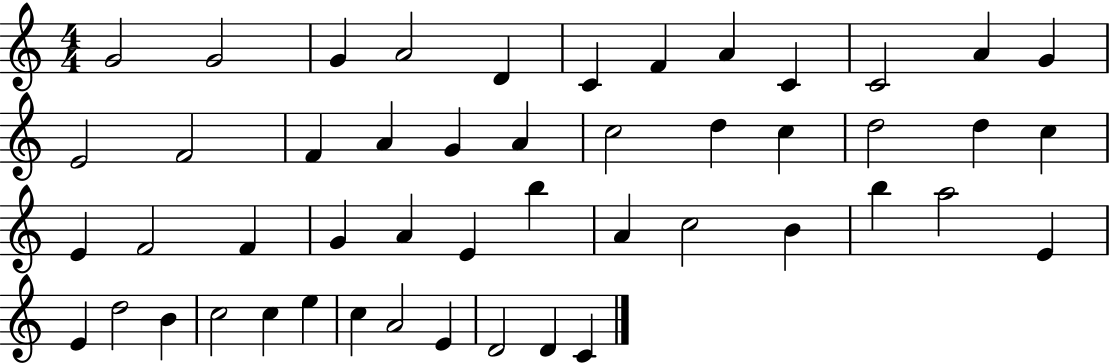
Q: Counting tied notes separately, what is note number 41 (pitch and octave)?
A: C5